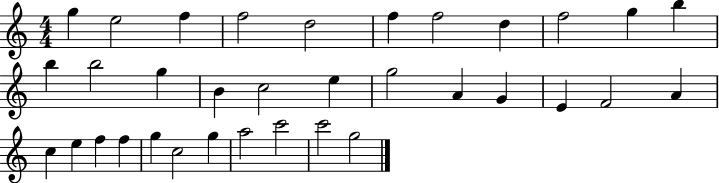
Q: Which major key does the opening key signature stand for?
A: C major